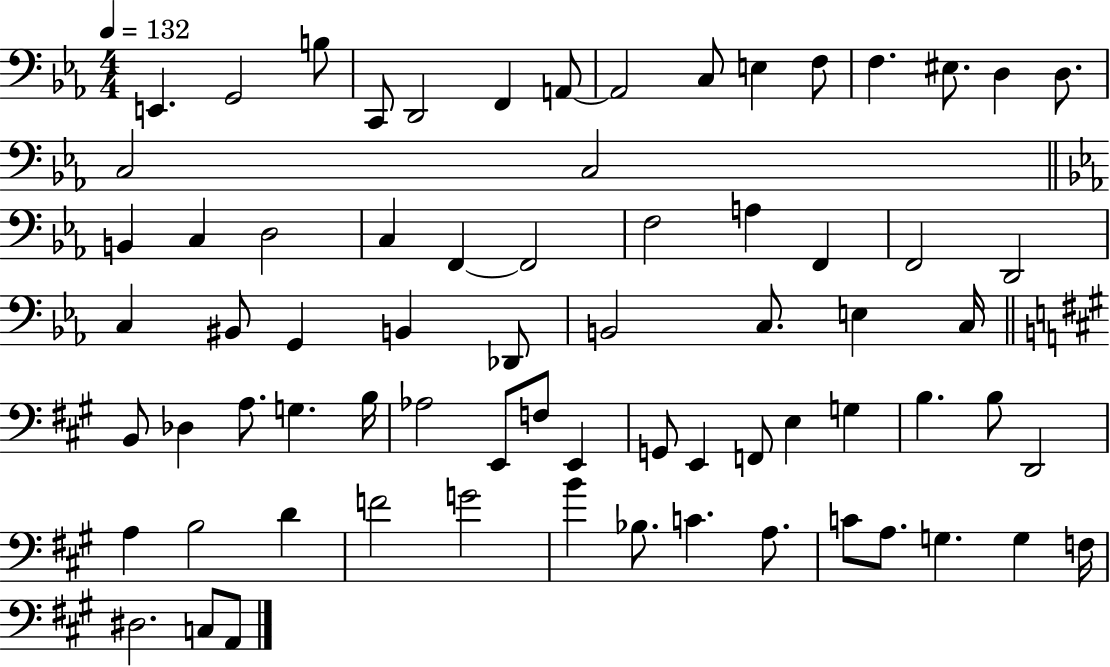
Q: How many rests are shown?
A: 0